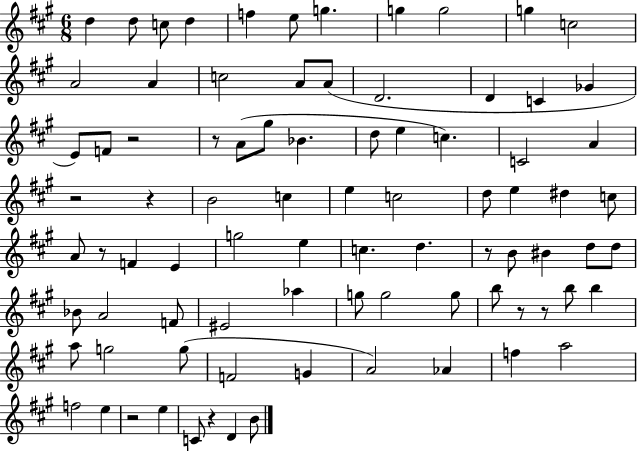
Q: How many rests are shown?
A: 10